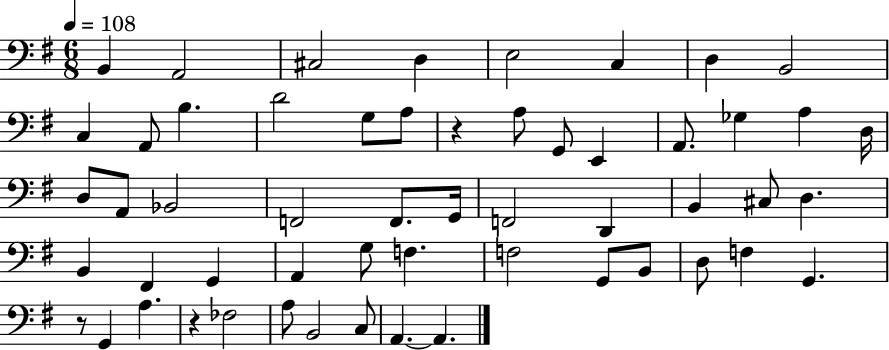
X:1
T:
M:6/8
L:1/8
Q:1/4=108
K:G clef=bass
B,,2 A,,4 | ^C,4 D,2 | E,4 C,2 | D,2 B,,4 |
C,2 A,, B,3 | D4 G, A, | z2 A, G,, E,,2 | A,,3/2 _G,2 A,2 D,/2 |
D, A,, _B,,4 | =F,,4 =F,,3/2 G,,/2 | =F,,4 D,,2 | B,,2 ^C, D,3 |
B,,2 F,,2 G,,2 | A,,2 G, =F,3 | =F,4 G,, B,, | D, =F,2 G,,3 |
z G,,2 A,3 | z2 _F,4 | A, B,,4 C, | A,,3- A,,3 |]